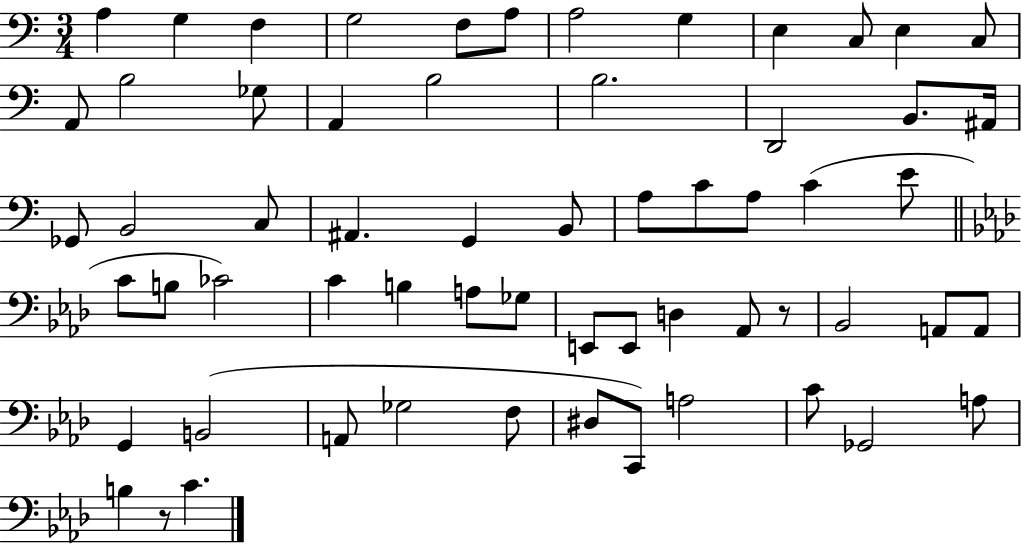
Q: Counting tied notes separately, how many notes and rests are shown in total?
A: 61